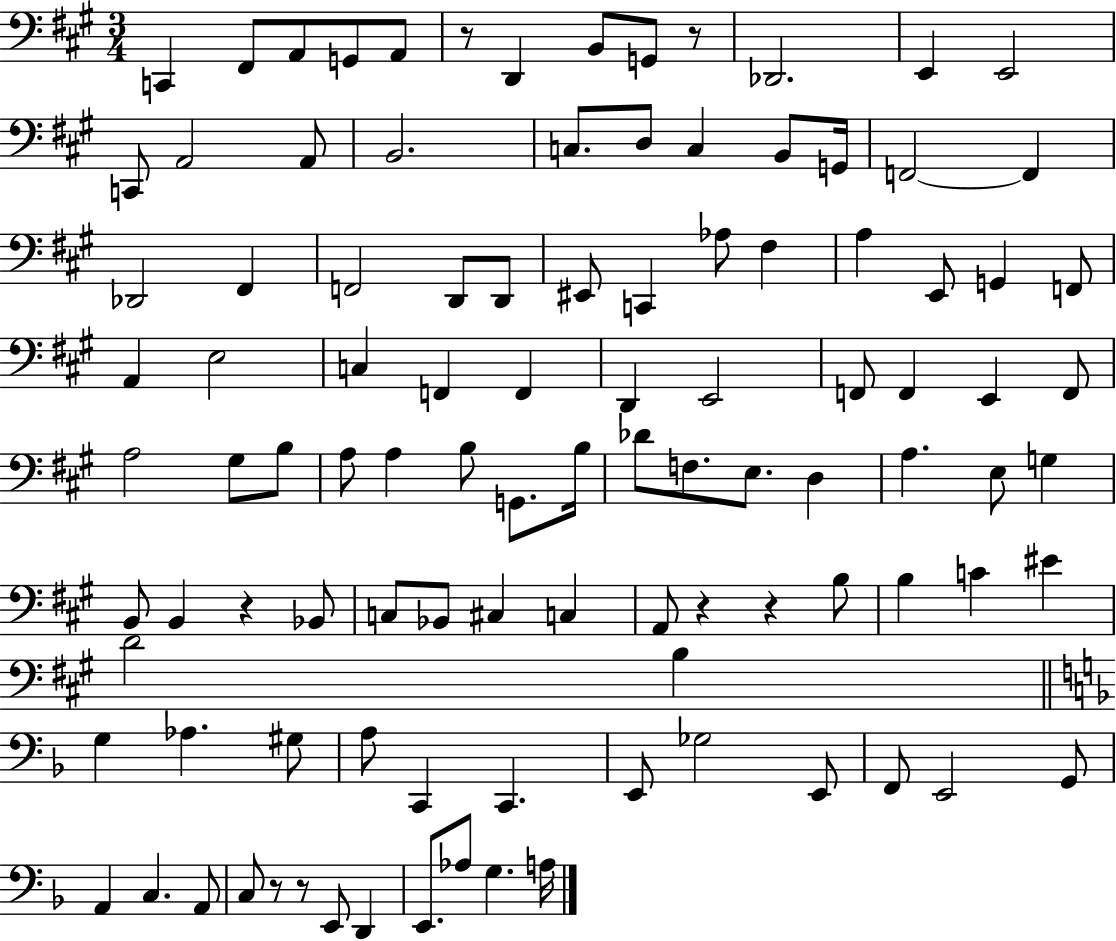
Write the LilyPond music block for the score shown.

{
  \clef bass
  \numericTimeSignature
  \time 3/4
  \key a \major
  c,4 fis,8 a,8 g,8 a,8 | r8 d,4 b,8 g,8 r8 | des,2. | e,4 e,2 | \break c,8 a,2 a,8 | b,2. | c8. d8 c4 b,8 g,16 | f,2~ f,4 | \break des,2 fis,4 | f,2 d,8 d,8 | eis,8 c,4 aes8 fis4 | a4 e,8 g,4 f,8 | \break a,4 e2 | c4 f,4 f,4 | d,4 e,2 | f,8 f,4 e,4 f,8 | \break a2 gis8 b8 | a8 a4 b8 g,8. b16 | des'8 f8. e8. d4 | a4. e8 g4 | \break b,8 b,4 r4 bes,8 | c8 bes,8 cis4 c4 | a,8 r4 r4 b8 | b4 c'4 eis'4 | \break d'2 b4 | \bar "||" \break \key f \major g4 aes4. gis8 | a8 c,4 c,4. | e,8 ges2 e,8 | f,8 e,2 g,8 | \break a,4 c4. a,8 | c8 r8 r8 e,8 d,4 | e,8. aes8 g4. a16 | \bar "|."
}